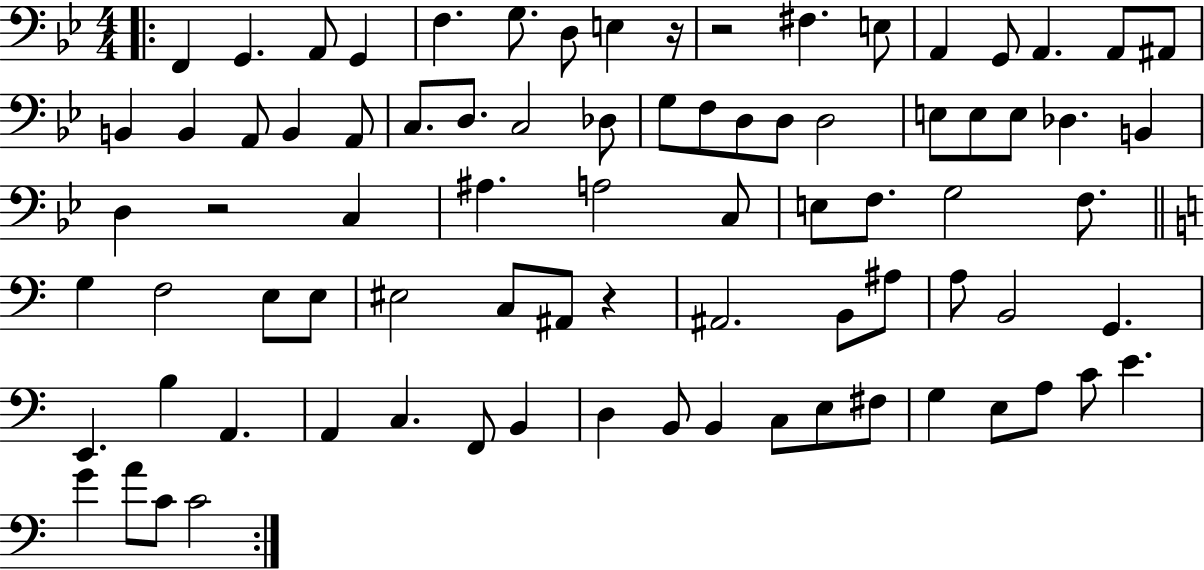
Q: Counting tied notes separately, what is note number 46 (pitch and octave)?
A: E3